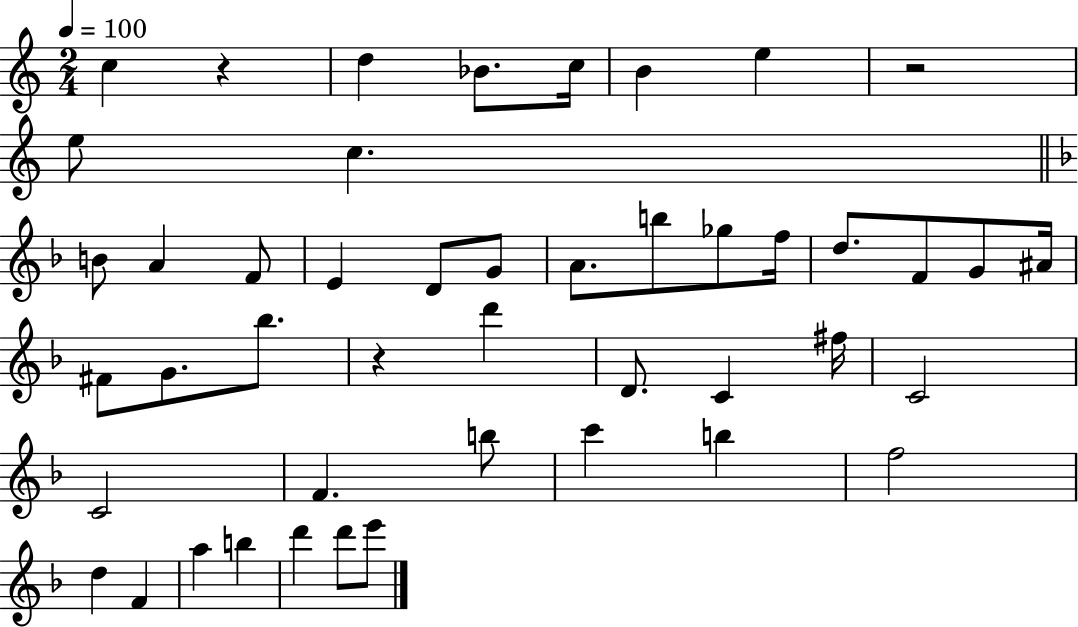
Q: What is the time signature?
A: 2/4